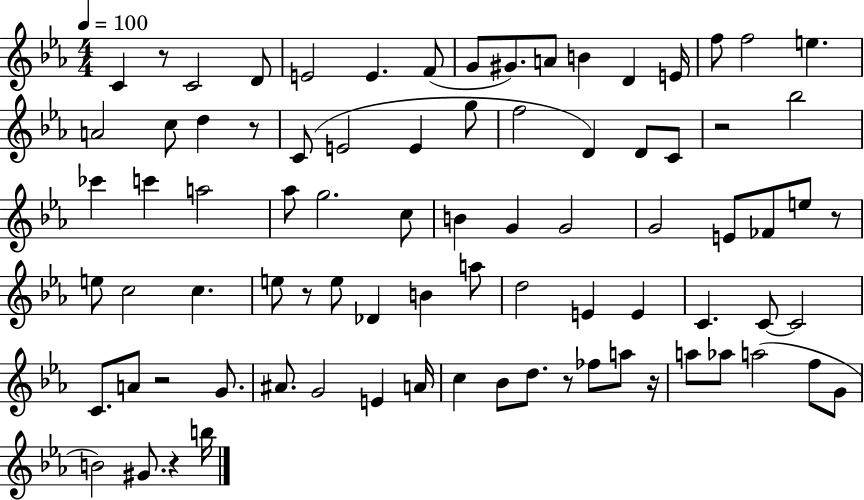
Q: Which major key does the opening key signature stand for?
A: Eb major